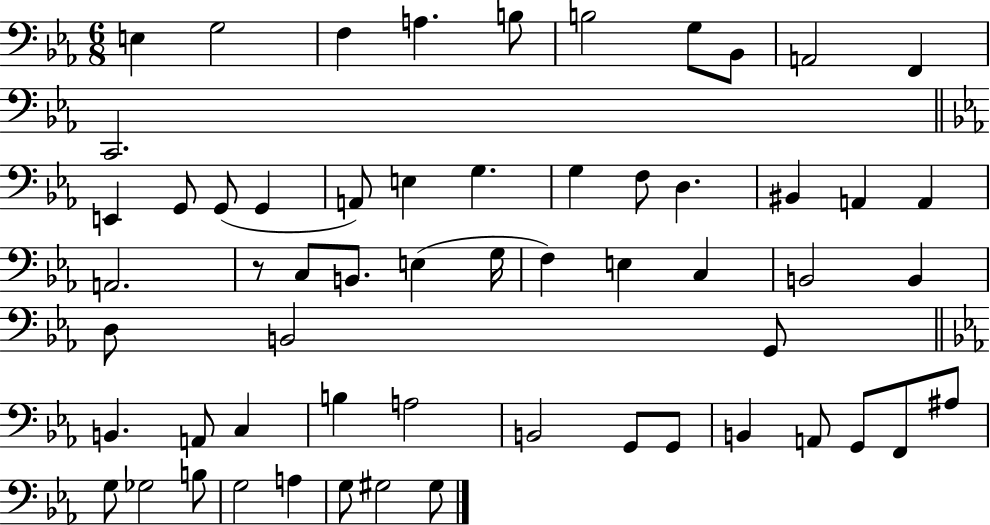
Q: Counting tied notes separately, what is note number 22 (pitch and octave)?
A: B#2